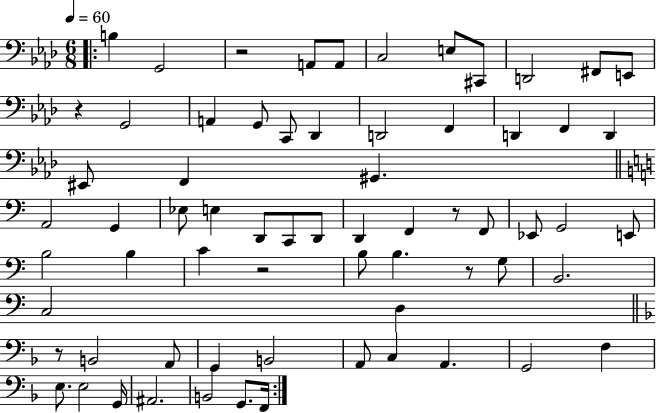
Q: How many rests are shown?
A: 6